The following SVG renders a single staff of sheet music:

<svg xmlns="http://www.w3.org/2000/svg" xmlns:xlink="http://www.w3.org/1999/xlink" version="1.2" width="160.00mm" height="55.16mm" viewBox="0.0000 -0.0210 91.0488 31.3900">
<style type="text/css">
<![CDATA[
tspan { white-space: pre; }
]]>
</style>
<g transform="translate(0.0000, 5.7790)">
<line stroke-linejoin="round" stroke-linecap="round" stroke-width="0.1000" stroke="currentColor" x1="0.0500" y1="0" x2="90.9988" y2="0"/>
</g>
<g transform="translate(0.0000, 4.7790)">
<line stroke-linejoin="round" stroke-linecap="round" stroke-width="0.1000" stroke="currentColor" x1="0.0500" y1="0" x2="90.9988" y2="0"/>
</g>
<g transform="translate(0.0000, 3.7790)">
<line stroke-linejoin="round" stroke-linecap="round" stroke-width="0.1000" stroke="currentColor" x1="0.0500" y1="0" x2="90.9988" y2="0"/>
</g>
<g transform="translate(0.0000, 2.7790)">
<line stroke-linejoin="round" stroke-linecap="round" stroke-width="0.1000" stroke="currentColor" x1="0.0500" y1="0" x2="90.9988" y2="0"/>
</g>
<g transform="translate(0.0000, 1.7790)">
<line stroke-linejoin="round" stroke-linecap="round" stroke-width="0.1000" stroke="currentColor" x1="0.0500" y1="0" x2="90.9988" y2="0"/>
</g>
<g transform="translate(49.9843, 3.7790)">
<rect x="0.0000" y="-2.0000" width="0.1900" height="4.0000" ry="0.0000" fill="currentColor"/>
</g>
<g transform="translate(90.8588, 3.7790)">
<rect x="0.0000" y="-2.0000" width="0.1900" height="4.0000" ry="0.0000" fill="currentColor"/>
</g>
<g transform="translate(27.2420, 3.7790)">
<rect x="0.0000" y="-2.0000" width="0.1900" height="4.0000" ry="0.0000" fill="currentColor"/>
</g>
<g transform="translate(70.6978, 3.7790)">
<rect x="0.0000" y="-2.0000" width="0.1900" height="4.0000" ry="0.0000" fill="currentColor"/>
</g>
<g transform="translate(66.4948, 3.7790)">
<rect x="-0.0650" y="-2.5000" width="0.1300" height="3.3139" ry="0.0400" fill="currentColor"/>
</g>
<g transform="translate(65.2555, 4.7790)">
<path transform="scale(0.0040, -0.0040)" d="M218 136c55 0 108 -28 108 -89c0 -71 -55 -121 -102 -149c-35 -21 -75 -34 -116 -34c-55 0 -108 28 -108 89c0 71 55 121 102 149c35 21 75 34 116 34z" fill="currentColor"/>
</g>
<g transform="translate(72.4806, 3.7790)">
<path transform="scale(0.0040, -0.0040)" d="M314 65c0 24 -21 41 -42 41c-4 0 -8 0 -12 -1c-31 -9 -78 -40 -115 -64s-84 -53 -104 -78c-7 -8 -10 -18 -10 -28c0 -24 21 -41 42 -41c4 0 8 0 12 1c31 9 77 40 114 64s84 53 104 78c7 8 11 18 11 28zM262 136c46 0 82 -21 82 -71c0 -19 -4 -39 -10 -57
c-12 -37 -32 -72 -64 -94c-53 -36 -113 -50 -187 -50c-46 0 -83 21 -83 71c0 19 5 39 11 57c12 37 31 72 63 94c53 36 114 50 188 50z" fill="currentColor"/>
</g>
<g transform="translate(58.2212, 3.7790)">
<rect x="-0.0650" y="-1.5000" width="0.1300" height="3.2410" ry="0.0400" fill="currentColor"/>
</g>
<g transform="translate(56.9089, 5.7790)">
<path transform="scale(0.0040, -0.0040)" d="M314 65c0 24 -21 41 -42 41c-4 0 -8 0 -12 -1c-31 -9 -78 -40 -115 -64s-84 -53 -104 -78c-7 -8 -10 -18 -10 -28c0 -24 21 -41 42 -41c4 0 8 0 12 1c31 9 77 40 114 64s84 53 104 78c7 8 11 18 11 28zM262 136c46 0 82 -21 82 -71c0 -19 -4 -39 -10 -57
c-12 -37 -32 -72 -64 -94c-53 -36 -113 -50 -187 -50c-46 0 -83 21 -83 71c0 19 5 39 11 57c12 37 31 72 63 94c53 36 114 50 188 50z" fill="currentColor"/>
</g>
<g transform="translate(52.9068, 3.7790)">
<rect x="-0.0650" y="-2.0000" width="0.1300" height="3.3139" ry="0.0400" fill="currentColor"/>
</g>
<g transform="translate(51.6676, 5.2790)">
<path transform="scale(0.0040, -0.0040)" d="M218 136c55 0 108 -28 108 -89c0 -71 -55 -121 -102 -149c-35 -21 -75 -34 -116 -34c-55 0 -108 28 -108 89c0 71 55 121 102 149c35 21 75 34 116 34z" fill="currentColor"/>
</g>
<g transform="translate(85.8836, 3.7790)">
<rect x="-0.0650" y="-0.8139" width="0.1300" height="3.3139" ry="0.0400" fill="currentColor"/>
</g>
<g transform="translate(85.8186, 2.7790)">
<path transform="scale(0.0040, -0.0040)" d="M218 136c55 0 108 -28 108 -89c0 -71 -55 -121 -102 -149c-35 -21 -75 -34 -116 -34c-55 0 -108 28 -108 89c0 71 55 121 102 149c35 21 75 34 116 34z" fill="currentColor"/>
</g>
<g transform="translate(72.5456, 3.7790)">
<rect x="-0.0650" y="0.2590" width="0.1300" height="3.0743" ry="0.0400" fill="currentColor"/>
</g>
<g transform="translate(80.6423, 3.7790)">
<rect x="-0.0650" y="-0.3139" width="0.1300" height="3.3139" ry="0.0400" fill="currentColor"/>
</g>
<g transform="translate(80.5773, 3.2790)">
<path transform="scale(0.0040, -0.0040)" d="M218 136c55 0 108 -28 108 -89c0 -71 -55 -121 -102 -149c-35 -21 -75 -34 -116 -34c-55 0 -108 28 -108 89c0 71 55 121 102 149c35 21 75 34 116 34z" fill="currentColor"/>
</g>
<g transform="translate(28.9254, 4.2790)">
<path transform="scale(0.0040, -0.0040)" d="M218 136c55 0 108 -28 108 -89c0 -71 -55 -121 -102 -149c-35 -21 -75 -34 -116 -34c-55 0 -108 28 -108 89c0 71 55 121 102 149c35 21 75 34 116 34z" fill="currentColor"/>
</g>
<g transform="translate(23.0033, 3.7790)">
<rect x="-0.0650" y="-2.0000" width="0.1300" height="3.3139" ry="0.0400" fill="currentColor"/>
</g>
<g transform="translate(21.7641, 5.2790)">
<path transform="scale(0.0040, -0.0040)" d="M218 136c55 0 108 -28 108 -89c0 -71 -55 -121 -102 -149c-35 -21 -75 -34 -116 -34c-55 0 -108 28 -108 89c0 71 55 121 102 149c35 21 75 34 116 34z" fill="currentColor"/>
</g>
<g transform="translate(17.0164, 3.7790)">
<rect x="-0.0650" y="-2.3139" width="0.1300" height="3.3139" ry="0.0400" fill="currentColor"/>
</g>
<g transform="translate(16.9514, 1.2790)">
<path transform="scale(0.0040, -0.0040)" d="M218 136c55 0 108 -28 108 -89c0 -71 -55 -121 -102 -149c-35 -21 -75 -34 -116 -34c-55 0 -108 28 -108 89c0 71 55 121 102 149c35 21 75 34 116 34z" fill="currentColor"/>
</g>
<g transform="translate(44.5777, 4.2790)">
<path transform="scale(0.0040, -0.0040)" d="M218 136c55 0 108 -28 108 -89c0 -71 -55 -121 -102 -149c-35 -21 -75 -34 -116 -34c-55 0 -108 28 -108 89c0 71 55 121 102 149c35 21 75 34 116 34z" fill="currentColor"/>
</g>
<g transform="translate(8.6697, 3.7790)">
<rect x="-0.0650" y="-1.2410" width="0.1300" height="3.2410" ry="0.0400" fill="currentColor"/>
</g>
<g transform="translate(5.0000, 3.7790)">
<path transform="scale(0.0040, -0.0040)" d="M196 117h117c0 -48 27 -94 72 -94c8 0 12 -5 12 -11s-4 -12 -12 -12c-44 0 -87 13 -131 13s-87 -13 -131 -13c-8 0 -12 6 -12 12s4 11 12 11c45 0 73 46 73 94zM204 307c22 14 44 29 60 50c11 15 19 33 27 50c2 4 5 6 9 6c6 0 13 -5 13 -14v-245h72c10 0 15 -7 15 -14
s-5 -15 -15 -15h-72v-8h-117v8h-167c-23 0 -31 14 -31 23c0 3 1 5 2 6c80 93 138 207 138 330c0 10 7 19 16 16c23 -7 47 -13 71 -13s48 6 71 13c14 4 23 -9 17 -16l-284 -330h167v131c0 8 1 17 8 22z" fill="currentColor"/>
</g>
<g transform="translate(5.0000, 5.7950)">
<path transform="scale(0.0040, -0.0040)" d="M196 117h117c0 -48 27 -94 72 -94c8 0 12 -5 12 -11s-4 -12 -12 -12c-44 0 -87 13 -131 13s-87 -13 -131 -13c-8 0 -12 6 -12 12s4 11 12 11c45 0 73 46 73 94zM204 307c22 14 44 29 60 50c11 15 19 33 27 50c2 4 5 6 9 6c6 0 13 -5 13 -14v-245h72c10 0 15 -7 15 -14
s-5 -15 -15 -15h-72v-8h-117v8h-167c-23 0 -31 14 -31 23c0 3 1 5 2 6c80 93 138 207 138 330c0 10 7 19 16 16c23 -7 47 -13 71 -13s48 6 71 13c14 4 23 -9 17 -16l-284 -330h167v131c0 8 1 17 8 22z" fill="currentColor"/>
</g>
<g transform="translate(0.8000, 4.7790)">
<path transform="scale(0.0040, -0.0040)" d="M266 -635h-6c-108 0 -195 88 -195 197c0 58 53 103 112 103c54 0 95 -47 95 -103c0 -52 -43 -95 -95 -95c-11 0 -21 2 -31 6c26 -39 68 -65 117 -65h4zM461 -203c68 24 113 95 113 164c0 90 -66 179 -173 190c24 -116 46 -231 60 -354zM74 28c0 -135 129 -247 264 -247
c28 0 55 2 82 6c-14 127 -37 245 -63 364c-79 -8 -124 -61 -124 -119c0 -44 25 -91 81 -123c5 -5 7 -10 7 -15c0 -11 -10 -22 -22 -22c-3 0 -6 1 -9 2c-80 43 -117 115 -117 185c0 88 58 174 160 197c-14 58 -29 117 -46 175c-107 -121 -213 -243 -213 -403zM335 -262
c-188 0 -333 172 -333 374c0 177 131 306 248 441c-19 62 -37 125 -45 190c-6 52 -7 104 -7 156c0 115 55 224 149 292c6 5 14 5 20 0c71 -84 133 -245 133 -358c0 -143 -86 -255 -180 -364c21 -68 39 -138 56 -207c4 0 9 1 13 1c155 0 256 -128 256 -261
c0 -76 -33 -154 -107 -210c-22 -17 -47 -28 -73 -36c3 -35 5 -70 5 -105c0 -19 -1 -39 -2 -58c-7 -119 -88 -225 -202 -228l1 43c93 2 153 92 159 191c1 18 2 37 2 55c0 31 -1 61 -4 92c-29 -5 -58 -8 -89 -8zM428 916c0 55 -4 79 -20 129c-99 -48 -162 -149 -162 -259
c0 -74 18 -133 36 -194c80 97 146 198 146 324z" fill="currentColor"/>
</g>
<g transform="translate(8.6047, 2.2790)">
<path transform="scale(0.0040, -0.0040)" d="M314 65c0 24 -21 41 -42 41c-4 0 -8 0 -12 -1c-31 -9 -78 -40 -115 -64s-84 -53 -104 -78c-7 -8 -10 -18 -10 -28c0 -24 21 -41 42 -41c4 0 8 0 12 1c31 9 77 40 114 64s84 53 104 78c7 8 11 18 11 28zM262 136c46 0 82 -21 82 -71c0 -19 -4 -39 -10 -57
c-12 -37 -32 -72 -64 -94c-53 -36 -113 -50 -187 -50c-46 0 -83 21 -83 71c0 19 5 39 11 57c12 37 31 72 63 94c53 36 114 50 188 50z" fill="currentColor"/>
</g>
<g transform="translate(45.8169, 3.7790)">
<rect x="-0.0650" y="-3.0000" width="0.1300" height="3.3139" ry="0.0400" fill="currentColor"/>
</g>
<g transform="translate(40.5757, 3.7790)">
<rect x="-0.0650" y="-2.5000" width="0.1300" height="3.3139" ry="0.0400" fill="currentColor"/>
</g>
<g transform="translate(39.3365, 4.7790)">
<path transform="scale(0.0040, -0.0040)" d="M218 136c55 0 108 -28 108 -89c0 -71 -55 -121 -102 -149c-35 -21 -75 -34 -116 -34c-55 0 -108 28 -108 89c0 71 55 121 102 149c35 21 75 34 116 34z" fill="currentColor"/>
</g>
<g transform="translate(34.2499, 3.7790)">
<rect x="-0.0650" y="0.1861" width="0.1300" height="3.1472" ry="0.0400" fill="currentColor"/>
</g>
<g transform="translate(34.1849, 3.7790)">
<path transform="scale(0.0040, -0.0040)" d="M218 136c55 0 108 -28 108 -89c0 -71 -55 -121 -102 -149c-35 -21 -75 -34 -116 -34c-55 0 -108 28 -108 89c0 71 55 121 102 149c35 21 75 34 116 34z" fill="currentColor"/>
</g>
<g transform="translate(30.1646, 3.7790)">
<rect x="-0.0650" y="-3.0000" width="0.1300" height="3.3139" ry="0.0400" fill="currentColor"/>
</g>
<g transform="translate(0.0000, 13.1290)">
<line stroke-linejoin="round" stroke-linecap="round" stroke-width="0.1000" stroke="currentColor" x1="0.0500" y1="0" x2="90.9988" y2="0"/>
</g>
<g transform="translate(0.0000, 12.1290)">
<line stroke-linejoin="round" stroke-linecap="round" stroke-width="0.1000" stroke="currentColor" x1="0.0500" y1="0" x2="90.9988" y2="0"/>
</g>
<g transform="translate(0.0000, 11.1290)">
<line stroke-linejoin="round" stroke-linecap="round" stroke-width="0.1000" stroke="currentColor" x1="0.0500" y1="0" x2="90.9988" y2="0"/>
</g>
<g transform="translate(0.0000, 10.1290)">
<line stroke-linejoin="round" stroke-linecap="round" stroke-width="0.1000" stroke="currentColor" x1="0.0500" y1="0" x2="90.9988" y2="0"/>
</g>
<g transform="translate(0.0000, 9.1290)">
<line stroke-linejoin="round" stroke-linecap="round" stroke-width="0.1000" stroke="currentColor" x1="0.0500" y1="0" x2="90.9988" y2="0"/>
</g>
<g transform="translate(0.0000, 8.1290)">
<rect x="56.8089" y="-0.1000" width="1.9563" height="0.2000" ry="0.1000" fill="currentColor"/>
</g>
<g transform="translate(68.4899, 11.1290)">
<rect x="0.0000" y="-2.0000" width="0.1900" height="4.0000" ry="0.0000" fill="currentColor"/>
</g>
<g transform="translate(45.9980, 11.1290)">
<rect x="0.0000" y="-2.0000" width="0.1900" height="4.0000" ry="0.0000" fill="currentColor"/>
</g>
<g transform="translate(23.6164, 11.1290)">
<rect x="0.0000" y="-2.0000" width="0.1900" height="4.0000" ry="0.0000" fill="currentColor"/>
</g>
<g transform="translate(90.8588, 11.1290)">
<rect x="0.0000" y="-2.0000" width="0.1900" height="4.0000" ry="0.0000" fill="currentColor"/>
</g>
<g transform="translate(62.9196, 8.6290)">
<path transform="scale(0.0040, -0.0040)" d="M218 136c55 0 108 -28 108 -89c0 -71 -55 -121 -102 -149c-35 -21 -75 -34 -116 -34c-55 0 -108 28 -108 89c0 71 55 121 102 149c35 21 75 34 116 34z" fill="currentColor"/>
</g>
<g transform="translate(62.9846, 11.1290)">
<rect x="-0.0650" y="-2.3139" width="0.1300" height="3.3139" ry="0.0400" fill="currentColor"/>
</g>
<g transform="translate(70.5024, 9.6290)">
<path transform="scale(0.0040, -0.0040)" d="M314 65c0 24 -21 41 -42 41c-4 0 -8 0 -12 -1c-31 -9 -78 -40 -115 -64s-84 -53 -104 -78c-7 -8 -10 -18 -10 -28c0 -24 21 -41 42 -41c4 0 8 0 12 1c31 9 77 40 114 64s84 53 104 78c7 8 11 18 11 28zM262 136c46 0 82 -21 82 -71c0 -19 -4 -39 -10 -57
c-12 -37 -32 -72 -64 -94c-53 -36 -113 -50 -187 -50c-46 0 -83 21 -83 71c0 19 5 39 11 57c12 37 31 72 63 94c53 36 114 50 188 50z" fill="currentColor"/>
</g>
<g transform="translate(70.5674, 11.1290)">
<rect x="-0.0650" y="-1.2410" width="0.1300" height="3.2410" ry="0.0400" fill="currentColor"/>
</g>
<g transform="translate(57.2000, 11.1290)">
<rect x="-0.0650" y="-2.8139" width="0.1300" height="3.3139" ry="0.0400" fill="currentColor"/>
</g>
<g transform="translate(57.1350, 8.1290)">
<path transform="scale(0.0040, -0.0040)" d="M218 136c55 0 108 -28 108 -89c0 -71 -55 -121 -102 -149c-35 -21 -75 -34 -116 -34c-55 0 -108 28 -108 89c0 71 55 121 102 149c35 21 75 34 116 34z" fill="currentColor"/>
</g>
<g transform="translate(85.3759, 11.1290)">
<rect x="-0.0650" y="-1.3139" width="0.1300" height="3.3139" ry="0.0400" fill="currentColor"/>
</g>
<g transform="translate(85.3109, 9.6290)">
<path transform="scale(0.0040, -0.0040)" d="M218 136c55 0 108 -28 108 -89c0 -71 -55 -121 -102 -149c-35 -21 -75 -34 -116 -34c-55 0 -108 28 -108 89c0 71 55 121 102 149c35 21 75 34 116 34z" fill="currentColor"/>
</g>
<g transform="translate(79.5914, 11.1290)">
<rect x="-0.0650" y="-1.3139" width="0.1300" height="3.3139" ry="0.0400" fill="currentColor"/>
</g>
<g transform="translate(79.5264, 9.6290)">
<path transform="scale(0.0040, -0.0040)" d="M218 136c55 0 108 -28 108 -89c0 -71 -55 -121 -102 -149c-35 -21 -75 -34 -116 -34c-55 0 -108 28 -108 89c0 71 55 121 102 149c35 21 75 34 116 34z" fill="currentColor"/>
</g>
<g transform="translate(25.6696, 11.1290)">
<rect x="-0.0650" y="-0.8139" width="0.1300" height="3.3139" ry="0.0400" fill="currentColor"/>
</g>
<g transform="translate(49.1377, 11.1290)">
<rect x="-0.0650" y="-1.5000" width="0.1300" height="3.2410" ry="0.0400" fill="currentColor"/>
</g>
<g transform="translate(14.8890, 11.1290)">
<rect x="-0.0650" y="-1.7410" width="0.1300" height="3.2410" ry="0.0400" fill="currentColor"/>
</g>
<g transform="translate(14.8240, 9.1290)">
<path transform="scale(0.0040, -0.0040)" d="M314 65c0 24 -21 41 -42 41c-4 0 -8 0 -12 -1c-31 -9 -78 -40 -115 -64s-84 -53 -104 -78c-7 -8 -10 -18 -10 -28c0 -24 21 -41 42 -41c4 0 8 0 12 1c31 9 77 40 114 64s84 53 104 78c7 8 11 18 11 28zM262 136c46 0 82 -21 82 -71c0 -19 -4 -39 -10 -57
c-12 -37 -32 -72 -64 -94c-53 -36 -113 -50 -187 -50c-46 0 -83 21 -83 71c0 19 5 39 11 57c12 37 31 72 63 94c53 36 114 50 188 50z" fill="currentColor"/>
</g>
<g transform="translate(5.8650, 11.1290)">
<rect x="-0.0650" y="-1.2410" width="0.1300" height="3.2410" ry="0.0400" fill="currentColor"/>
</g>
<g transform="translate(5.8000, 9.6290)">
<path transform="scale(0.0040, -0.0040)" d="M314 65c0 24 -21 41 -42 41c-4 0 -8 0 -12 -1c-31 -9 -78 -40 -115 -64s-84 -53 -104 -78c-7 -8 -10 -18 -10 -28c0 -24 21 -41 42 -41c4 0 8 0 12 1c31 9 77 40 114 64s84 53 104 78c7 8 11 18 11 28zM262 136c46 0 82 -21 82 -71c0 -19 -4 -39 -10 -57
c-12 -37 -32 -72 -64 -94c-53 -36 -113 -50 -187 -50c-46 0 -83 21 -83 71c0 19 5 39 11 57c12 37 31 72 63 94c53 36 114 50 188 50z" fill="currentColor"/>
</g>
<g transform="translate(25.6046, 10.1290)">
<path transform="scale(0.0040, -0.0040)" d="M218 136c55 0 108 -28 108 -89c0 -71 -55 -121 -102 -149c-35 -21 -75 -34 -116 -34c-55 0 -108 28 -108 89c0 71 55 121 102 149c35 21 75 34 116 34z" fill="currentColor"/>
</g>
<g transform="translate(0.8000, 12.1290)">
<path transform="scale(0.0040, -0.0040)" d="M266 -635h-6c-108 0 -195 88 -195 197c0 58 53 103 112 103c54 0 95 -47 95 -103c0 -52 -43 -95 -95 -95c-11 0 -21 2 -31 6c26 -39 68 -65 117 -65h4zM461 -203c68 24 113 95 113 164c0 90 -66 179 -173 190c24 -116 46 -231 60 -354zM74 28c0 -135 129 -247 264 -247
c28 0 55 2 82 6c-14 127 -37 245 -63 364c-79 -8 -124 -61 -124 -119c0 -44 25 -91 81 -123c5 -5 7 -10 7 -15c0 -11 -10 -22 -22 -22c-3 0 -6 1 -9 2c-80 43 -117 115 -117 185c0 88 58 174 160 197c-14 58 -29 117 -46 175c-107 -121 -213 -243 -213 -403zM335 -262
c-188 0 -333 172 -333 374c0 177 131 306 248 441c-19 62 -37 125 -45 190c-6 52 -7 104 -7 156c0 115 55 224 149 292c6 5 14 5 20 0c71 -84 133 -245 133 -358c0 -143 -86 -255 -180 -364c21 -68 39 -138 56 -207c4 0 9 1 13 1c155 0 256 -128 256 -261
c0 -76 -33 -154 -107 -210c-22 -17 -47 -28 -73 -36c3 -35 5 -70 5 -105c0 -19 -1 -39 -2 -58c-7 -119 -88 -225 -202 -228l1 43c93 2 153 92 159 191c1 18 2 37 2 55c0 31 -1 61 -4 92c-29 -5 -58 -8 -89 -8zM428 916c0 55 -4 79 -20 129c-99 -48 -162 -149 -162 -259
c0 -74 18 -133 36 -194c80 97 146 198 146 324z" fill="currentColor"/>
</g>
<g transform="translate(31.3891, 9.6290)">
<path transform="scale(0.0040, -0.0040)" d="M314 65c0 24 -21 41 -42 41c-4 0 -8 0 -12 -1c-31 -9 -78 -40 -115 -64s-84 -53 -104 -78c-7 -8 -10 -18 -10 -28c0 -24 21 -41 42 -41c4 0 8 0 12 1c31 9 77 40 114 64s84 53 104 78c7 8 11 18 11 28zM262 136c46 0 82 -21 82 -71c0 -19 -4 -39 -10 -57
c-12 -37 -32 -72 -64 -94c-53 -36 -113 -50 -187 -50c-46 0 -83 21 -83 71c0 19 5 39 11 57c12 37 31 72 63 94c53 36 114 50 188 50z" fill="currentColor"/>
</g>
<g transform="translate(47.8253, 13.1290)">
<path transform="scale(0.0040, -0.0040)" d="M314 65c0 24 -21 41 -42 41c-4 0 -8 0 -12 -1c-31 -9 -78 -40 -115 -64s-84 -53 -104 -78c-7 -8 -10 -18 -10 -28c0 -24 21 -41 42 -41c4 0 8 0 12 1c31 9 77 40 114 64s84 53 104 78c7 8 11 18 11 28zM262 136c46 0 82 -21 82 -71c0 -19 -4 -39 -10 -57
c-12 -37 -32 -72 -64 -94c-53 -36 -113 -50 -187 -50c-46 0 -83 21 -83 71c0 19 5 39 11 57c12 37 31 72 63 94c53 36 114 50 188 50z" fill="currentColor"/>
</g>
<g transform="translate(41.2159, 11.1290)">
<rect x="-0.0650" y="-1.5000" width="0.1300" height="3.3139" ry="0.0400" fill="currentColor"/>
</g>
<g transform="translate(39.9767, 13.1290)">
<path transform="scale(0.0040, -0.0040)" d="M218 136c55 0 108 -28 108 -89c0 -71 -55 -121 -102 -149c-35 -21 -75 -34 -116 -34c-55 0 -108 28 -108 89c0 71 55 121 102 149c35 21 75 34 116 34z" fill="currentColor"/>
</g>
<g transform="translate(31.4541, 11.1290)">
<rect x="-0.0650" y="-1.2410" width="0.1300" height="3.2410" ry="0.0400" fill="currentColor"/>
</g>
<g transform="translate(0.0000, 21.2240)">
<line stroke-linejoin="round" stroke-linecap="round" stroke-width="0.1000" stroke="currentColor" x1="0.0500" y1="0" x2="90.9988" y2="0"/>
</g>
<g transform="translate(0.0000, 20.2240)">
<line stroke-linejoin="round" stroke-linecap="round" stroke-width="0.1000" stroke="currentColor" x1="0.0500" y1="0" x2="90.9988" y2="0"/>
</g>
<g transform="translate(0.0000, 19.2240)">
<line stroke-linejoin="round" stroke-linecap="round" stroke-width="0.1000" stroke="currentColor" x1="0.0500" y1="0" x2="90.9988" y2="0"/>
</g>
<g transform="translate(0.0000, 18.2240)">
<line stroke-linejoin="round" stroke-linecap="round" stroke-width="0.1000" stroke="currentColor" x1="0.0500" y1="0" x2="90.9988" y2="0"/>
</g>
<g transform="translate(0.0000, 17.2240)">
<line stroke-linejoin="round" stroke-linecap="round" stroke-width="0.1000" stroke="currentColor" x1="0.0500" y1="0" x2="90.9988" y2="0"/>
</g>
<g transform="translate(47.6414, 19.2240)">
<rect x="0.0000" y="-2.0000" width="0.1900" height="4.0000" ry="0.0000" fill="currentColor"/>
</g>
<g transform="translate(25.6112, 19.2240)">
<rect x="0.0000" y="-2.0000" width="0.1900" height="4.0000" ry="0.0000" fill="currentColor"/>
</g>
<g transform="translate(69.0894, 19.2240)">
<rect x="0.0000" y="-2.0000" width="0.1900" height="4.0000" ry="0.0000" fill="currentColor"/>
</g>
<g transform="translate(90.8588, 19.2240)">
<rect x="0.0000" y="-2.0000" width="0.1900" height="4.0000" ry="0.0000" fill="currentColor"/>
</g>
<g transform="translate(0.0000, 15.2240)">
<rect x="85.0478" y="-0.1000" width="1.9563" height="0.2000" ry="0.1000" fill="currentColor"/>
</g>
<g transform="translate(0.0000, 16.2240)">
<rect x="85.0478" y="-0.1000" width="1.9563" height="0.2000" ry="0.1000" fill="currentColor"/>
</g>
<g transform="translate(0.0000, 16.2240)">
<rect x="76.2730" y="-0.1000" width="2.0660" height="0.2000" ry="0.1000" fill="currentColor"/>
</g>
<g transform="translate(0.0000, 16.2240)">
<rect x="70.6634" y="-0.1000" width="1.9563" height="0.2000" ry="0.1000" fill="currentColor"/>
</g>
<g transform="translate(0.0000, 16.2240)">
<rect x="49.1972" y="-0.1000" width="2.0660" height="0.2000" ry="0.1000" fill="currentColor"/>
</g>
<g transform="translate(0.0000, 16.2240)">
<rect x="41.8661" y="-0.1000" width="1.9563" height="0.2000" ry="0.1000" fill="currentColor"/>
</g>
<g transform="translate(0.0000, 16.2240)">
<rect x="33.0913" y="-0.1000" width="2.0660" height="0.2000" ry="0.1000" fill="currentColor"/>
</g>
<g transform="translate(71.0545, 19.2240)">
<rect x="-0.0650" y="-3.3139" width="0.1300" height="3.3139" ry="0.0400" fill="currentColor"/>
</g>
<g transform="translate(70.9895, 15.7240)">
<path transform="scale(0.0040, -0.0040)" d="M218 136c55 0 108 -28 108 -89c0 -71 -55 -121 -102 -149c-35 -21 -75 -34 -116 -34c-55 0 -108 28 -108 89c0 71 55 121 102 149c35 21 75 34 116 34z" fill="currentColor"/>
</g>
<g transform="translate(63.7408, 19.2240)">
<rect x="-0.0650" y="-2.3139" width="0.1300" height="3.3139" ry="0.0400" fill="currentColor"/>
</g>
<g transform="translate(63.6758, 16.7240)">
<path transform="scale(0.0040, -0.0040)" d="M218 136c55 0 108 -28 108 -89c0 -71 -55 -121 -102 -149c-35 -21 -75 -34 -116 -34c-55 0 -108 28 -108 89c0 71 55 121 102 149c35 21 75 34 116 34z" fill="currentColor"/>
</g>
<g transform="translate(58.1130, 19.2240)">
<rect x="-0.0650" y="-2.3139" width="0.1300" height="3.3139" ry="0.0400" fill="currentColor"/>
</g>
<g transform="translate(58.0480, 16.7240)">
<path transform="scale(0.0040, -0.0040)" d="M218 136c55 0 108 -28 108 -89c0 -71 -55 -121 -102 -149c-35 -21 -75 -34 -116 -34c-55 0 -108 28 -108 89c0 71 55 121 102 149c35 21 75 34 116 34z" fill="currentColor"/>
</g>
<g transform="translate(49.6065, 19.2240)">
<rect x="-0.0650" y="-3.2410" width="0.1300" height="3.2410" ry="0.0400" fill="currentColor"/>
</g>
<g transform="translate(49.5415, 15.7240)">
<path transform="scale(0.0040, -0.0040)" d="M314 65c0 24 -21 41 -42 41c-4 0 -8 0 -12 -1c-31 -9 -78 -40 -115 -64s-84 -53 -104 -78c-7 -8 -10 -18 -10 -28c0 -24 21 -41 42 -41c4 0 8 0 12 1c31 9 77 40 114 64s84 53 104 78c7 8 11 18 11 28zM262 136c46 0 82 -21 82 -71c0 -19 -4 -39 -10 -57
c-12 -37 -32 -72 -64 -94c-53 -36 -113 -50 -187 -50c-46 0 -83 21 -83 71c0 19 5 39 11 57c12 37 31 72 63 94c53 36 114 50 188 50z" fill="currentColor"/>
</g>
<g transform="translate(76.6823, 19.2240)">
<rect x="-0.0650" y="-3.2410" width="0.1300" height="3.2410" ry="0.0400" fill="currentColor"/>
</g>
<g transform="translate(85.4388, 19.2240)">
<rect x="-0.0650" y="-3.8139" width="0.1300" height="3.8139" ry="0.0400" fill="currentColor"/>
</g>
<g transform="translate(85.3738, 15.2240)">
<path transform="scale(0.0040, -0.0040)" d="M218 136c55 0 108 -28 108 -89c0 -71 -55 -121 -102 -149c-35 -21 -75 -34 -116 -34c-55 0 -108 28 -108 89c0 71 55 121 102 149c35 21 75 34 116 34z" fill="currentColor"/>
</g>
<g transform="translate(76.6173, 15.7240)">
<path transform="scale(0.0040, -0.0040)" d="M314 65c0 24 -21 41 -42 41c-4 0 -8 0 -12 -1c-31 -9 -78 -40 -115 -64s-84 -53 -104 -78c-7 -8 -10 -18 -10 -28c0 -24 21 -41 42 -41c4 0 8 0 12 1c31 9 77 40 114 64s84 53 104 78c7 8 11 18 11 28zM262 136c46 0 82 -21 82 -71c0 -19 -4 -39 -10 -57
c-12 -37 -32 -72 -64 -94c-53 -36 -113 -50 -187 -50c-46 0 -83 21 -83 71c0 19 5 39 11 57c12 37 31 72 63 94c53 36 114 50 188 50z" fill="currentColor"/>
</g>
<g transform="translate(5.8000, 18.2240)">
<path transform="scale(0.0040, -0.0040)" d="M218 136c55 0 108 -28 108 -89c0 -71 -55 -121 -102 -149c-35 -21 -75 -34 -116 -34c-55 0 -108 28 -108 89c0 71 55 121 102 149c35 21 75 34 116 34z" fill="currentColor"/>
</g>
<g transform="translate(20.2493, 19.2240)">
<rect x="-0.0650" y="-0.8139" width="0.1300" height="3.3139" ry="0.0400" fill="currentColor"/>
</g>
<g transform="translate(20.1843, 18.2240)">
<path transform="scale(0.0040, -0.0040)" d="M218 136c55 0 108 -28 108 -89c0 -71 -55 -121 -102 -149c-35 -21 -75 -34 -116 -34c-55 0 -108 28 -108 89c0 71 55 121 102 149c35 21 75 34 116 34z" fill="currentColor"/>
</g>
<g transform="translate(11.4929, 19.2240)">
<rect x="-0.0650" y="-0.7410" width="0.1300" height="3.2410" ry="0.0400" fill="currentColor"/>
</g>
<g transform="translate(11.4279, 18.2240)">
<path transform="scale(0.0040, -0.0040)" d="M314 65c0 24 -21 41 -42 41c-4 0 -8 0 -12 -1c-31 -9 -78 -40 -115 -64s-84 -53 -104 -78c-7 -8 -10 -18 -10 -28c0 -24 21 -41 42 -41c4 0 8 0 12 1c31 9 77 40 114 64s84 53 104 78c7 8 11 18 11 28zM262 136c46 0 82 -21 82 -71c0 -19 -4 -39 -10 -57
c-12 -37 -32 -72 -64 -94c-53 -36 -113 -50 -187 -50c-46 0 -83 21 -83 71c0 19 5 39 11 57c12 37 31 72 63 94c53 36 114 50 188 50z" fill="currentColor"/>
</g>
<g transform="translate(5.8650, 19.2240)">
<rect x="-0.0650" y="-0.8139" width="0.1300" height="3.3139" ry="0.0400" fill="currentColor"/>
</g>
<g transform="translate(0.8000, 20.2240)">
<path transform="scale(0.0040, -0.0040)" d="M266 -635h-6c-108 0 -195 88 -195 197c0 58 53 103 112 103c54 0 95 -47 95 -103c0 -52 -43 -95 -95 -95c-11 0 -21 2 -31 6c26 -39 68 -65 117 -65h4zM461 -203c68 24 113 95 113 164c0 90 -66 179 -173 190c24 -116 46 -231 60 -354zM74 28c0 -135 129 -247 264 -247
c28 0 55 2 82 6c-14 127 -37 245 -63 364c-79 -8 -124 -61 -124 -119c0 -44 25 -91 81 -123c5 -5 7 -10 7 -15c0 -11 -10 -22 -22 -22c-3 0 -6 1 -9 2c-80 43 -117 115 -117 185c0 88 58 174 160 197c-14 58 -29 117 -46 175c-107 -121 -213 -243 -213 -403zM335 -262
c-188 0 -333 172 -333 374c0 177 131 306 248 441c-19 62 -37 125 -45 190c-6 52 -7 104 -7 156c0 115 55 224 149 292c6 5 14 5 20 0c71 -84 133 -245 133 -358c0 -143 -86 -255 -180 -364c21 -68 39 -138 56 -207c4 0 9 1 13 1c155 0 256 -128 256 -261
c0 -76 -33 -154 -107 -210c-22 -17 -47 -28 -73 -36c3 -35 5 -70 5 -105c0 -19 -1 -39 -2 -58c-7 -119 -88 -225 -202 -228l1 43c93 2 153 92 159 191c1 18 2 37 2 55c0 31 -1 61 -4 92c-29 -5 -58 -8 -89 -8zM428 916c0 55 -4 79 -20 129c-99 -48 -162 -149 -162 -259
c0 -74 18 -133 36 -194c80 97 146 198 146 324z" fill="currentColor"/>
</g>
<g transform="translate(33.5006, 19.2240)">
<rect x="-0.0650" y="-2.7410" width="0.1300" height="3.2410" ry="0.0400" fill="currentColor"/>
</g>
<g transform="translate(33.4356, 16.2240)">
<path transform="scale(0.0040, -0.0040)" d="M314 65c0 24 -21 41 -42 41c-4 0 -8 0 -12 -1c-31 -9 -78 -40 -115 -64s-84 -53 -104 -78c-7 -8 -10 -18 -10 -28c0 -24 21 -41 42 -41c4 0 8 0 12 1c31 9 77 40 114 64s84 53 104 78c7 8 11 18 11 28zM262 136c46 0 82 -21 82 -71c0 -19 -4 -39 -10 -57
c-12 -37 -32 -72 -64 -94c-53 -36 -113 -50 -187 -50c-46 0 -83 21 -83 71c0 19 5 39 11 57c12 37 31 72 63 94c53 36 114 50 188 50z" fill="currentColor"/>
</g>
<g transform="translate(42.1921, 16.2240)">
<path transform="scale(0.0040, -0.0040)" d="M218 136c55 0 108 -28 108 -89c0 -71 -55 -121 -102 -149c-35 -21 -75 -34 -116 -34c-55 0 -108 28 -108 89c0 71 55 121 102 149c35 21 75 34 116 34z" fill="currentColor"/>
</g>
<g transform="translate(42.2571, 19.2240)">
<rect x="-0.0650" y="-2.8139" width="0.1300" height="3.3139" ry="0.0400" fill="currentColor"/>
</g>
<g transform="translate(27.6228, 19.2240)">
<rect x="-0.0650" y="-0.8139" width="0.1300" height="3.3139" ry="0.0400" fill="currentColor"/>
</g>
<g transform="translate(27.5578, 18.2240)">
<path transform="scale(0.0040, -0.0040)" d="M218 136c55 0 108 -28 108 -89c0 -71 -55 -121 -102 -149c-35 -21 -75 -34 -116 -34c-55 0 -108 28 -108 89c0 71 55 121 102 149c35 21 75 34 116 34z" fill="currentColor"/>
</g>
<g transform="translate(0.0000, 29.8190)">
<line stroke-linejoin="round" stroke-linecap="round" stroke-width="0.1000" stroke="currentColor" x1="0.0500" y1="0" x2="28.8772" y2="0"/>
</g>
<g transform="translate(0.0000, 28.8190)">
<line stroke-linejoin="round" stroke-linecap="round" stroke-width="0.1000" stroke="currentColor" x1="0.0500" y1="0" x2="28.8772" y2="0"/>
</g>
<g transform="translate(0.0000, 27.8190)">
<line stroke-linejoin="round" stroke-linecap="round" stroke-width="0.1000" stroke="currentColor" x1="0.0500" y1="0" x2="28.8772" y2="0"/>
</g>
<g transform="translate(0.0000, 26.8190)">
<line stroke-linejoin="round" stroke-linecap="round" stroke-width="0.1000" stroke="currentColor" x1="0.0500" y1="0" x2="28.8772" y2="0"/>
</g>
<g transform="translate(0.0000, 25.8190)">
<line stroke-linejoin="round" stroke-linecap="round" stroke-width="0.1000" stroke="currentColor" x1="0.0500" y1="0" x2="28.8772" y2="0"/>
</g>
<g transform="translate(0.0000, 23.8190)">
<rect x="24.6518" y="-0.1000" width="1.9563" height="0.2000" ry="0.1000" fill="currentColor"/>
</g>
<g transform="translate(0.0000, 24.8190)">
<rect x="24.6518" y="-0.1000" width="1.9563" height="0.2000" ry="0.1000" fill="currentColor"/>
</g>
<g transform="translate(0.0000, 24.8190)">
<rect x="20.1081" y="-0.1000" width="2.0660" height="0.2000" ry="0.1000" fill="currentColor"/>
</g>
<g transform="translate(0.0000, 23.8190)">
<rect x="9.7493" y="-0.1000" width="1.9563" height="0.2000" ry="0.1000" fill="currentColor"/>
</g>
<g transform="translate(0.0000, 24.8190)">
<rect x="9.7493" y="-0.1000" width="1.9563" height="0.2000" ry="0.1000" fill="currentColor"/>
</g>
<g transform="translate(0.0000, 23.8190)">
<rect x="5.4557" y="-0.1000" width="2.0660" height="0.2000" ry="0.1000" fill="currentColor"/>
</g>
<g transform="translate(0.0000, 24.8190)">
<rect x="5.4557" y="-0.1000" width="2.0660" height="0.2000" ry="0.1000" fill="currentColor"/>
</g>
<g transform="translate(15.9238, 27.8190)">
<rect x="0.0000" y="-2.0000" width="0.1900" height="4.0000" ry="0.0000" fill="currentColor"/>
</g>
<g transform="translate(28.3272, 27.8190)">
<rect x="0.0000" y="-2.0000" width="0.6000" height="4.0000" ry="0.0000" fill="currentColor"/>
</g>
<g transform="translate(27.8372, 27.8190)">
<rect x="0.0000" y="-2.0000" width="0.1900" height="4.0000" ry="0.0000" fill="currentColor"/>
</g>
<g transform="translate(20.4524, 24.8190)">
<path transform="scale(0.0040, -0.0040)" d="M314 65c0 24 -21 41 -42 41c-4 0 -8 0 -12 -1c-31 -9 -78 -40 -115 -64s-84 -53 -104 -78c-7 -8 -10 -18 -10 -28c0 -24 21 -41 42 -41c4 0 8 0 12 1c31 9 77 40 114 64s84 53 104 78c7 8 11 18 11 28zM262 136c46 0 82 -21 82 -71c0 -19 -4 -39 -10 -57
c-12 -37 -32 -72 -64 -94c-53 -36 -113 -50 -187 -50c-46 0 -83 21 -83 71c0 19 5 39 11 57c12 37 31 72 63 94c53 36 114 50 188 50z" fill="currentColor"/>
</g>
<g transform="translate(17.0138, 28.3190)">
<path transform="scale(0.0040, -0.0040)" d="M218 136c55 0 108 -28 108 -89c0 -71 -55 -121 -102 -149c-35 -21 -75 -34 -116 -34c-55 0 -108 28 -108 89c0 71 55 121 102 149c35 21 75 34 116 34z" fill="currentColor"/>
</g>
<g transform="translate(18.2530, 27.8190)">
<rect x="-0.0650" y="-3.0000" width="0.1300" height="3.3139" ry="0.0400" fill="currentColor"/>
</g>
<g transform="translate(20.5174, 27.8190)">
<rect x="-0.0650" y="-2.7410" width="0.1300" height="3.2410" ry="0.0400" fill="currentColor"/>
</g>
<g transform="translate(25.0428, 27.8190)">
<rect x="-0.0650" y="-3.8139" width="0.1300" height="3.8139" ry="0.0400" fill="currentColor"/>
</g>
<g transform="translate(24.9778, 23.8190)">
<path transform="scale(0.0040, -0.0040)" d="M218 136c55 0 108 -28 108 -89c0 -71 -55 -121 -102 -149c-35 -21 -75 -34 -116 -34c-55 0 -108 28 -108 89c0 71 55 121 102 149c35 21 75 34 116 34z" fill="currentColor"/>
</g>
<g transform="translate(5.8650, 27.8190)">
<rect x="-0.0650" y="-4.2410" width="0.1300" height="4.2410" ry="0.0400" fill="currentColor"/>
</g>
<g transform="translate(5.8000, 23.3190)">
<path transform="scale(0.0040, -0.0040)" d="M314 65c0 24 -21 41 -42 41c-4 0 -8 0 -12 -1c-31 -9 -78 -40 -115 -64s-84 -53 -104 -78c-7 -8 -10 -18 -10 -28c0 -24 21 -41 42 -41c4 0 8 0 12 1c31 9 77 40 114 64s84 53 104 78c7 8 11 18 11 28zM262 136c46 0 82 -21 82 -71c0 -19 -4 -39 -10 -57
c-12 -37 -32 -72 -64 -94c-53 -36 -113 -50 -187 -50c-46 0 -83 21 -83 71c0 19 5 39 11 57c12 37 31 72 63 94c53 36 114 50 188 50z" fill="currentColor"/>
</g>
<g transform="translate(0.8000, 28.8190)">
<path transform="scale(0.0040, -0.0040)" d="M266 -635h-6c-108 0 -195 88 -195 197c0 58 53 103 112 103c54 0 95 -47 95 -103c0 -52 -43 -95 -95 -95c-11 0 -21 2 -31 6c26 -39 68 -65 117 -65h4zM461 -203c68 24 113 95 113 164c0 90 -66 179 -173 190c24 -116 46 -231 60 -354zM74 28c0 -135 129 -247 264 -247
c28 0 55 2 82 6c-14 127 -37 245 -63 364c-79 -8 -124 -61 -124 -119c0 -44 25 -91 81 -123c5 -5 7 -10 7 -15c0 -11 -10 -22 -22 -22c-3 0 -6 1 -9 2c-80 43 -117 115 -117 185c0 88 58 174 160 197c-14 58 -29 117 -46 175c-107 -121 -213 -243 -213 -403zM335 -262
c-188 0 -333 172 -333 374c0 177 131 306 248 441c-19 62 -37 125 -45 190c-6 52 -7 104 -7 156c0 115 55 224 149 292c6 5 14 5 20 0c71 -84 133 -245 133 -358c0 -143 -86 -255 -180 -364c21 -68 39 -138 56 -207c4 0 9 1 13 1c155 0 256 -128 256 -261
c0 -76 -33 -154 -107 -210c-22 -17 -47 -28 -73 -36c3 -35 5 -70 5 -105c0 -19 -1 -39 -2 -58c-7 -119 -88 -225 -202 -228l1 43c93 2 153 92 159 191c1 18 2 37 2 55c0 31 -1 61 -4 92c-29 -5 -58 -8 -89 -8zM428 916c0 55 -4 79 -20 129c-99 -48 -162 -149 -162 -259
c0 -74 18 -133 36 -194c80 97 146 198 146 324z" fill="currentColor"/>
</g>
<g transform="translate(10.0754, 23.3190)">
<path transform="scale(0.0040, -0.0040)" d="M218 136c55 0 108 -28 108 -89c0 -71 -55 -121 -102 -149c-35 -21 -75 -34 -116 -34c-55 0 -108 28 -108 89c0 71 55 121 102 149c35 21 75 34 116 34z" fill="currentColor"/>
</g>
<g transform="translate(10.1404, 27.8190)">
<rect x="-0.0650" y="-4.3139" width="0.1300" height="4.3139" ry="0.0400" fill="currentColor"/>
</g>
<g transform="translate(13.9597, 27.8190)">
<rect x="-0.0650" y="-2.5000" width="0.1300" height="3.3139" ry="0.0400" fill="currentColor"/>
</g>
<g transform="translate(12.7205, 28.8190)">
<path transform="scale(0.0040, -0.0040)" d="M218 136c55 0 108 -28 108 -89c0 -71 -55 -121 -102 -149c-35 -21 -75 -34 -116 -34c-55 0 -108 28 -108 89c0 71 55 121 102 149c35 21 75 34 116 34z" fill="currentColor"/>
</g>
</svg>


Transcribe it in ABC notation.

X:1
T:
M:4/4
L:1/8
K:C
e4 g2 F2 | A2 B2 G2 A2 | F2 E4 G2 | B4 c2 d2 |
e4 f4 | d2 e4 E2 | E4 a2 g2 | e4 e2 e2 |
d2 d4 d2 | d2 a4 a2 | b4 g2 g2 | b2 b4 c'2 |
d'4 d'2 G2 | A2 a4 c'2 |]